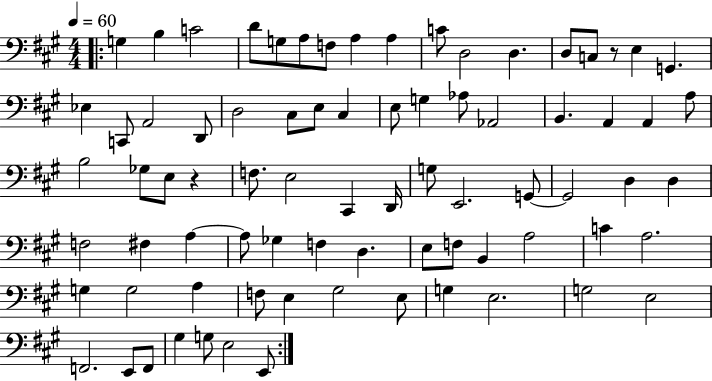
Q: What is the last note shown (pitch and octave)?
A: E2